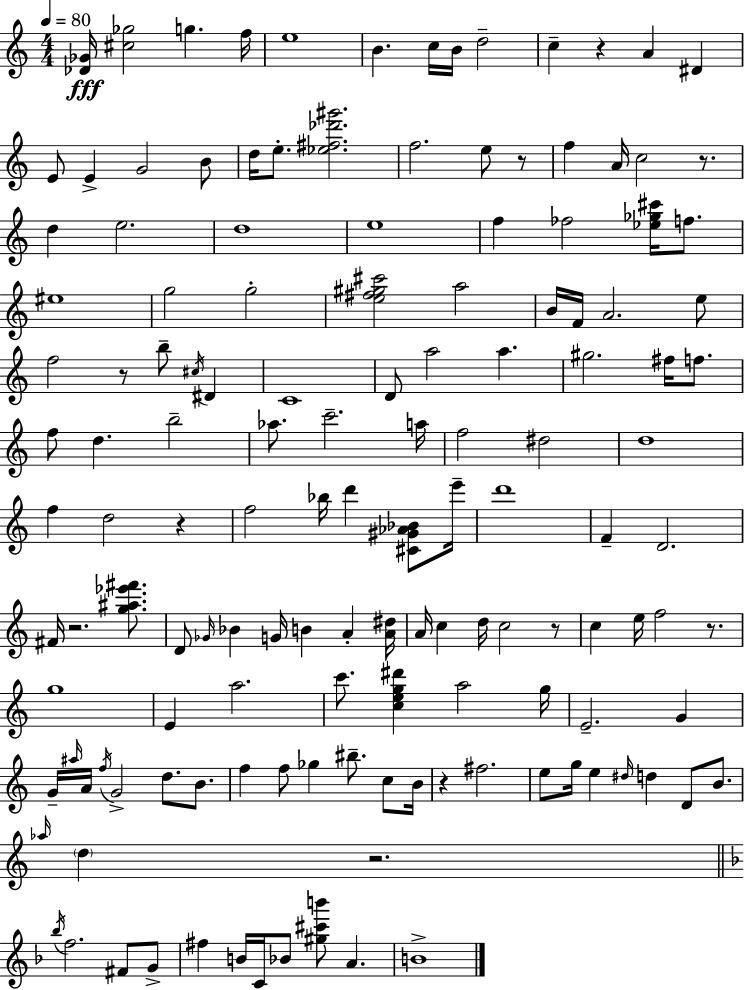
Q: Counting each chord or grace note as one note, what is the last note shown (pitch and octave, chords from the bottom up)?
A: B4